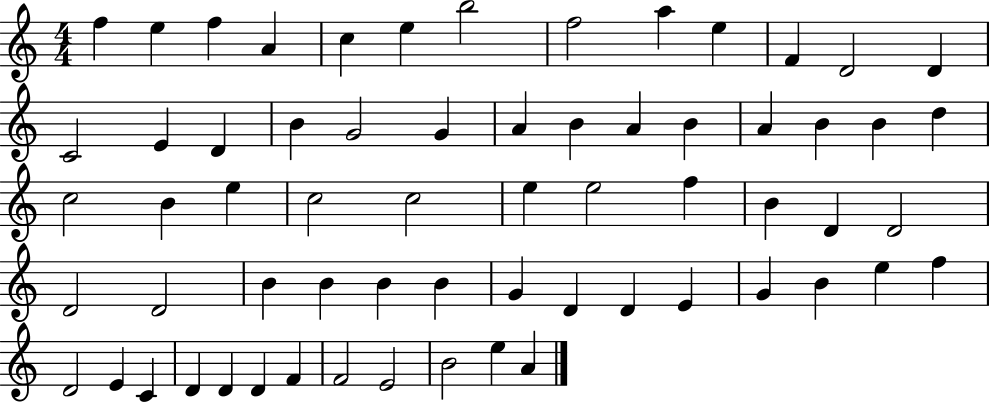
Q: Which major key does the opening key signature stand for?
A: C major